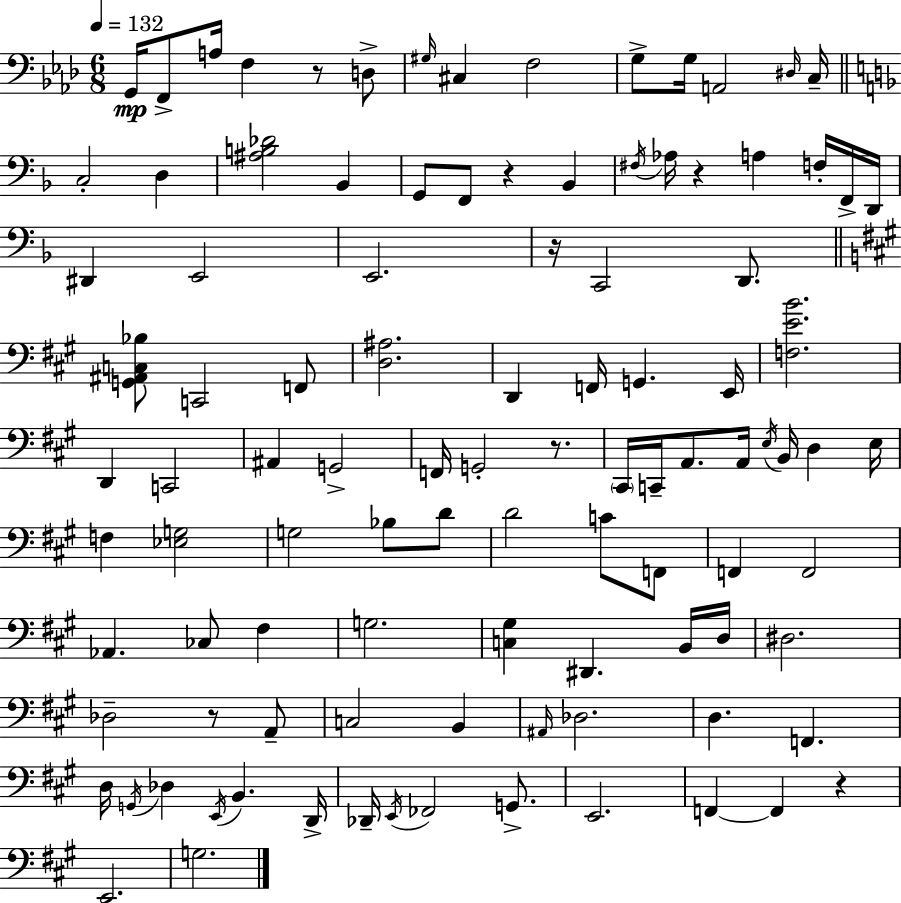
{
  \clef bass
  \numericTimeSignature
  \time 6/8
  \key aes \major
  \tempo 4 = 132
  g,16\mp f,8-> a16 f4 r8 d8-> | \grace { gis16 } cis4 f2 | g8-> g16 a,2 \grace { dis16 } c16-- | \bar "||" \break \key d \minor c2-. d4 | <ais b des'>2 bes,4 | g,8 f,8 r4 bes,4 | \acciaccatura { fis16 } aes16 r4 a4 f16-. f,16-> d,16 | \break dis,4 e,2 | e,2. | r16 c,2 d,8. | \bar "||" \break \key a \major <g, ais, c bes>8 c,2 f,8 | <d ais>2. | d,4 f,16 g,4. e,16 | <f e' b'>2. | \break d,4 c,2 | ais,4 g,2-> | f,16 g,2-. r8. | \parenthesize cis,16 c,16-- a,8. a,16 \acciaccatura { e16 } b,16 d4 e16 | \break f4 <ees g>2 | g2 bes8 d'8 | d'2 c'8 f,8 | f,4 f,2 | \break aes,4. ces8 fis4 | g2. | <c gis>4 dis,4. b,16 d16 | dis2. | \break des2-- r8 a,8-- | c2 b,4 | \grace { ais,16 } des2. | d4. f,4. | \break d16 \acciaccatura { g,16 } des4 \acciaccatura { e,16 } b,4. d,16-> | des,16-- \acciaccatura { e,16 } fes,2 g,8.-> | e,2. | f,4~ f,4 r4 | \break e,2. | g2. | \bar "|."
}